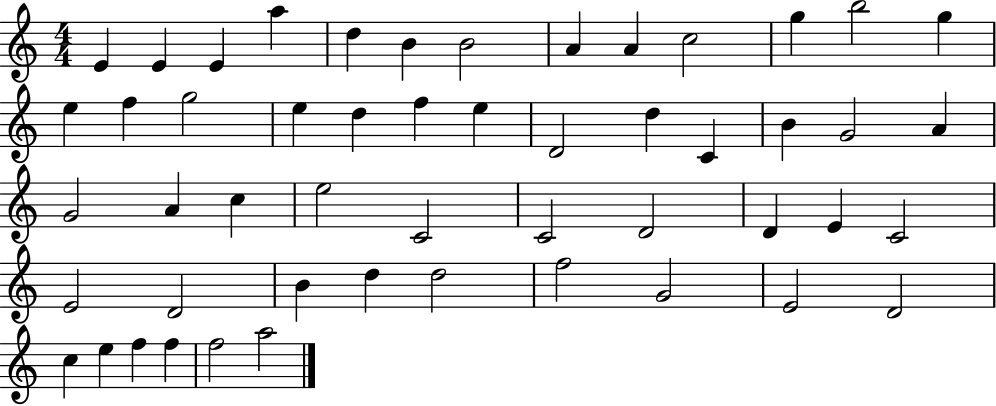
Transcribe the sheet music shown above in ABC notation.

X:1
T:
M:4/4
L:1/8
K:C
E2 E2 E2 a2 | d2 B2 B4 | A2 A2 c4 | g2 b4 g2 |
e2 f2 g4 | e2 d2 f2 e2 | D4 d2 C2 | B2 G4 A2 |
G4 A2 c2 | e4 C4 | C4 D4 | D2 E2 C4 |
E4 D4 | B2 d2 d4 | f4 G4 | E4 D4 |
c2 e2 f2 f2 | f4 a4 |]